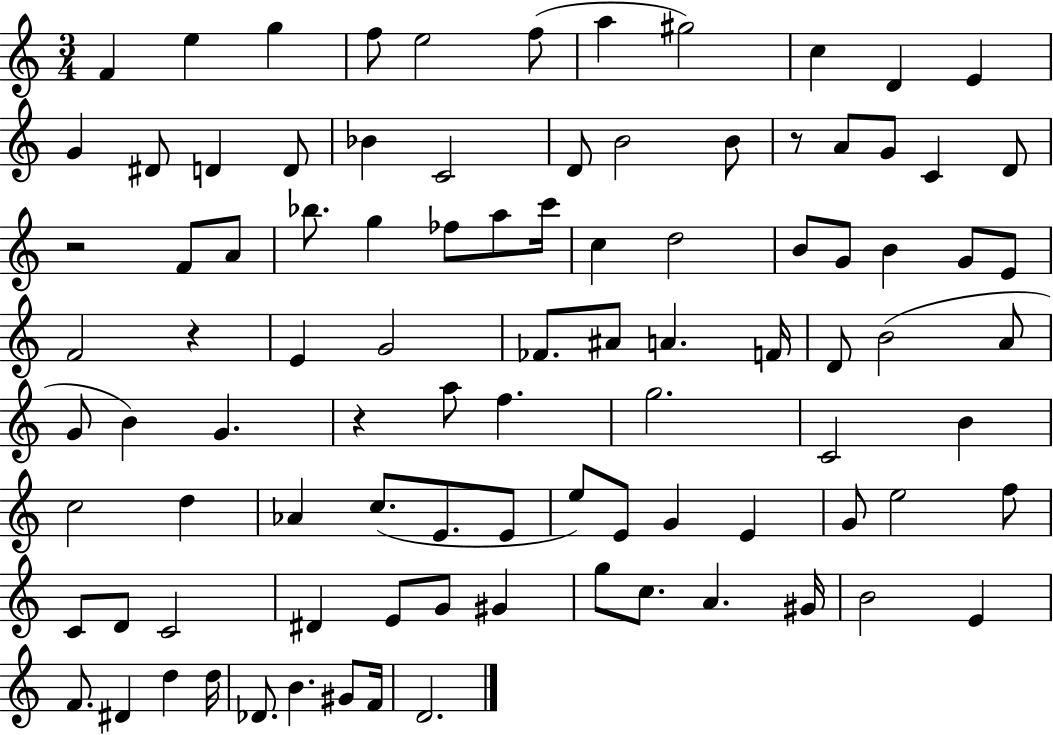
{
  \clef treble
  \numericTimeSignature
  \time 3/4
  \key c \major
  f'4 e''4 g''4 | f''8 e''2 f''8( | a''4 gis''2) | c''4 d'4 e'4 | \break g'4 dis'8 d'4 d'8 | bes'4 c'2 | d'8 b'2 b'8 | r8 a'8 g'8 c'4 d'8 | \break r2 f'8 a'8 | bes''8. g''4 fes''8 a''8 c'''16 | c''4 d''2 | b'8 g'8 b'4 g'8 e'8 | \break f'2 r4 | e'4 g'2 | fes'8. ais'8 a'4. f'16 | d'8 b'2( a'8 | \break g'8 b'4) g'4. | r4 a''8 f''4. | g''2. | c'2 b'4 | \break c''2 d''4 | aes'4 c''8.( e'8. e'8 | e''8) e'8 g'4 e'4 | g'8 e''2 f''8 | \break c'8 d'8 c'2 | dis'4 e'8 g'8 gis'4 | g''8 c''8. a'4. gis'16 | b'2 e'4 | \break f'8. dis'4 d''4 d''16 | des'8. b'4. gis'8 f'16 | d'2. | \bar "|."
}